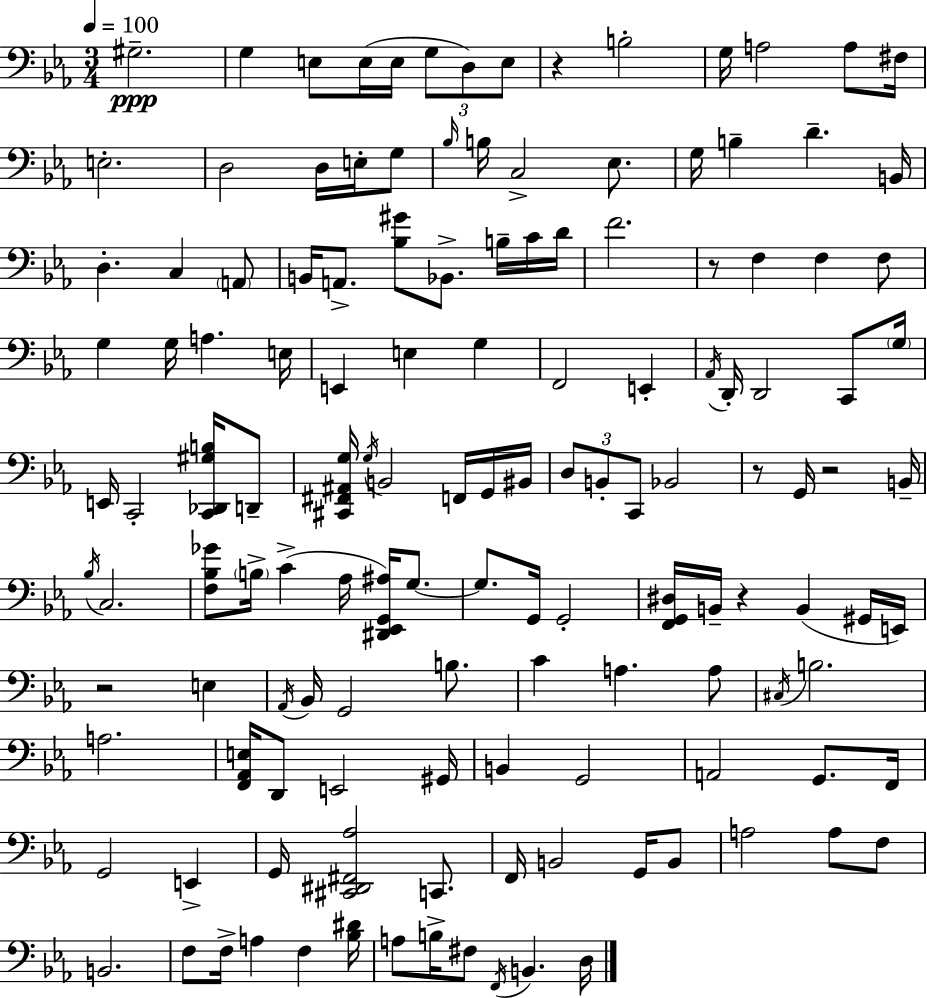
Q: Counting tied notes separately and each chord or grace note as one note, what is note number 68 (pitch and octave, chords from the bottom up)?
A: Bb2